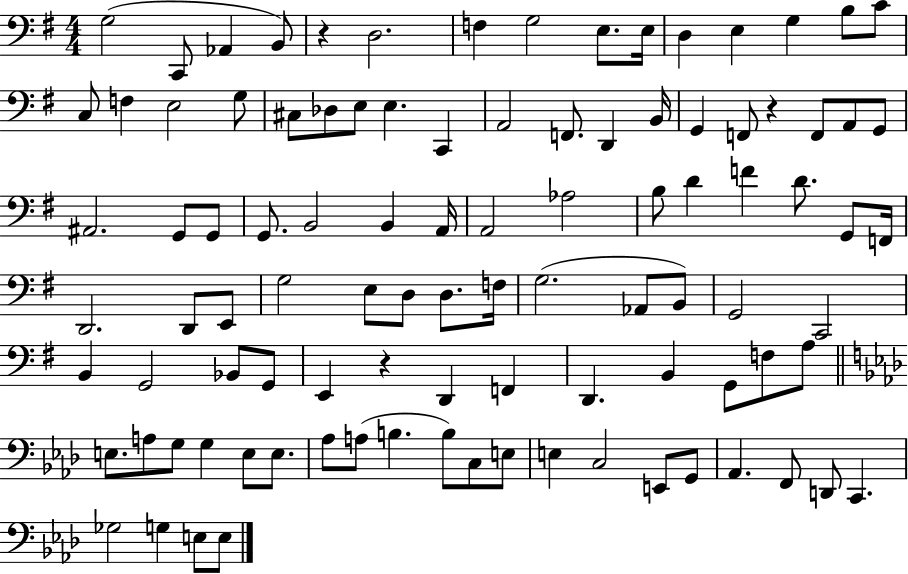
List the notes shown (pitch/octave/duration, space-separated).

G3/h C2/e Ab2/q B2/e R/q D3/h. F3/q G3/h E3/e. E3/s D3/q E3/q G3/q B3/e C4/e C3/e F3/q E3/h G3/e C#3/e Db3/e E3/e E3/q. C2/q A2/h F2/e. D2/q B2/s G2/q F2/e R/q F2/e A2/e G2/e A#2/h. G2/e G2/e G2/e. B2/h B2/q A2/s A2/h Ab3/h B3/e D4/q F4/q D4/e. G2/e F2/s D2/h. D2/e E2/e G3/h E3/e D3/e D3/e. F3/s G3/h. Ab2/e B2/e G2/h C2/h B2/q G2/h Bb2/e G2/e E2/q R/q D2/q F2/q D2/q. B2/q G2/e F3/e A3/e E3/e. A3/e G3/e G3/q E3/e E3/e. Ab3/e A3/e B3/q. B3/e C3/e E3/e E3/q C3/h E2/e G2/e Ab2/q. F2/e D2/e C2/q. Gb3/h G3/q E3/e E3/e